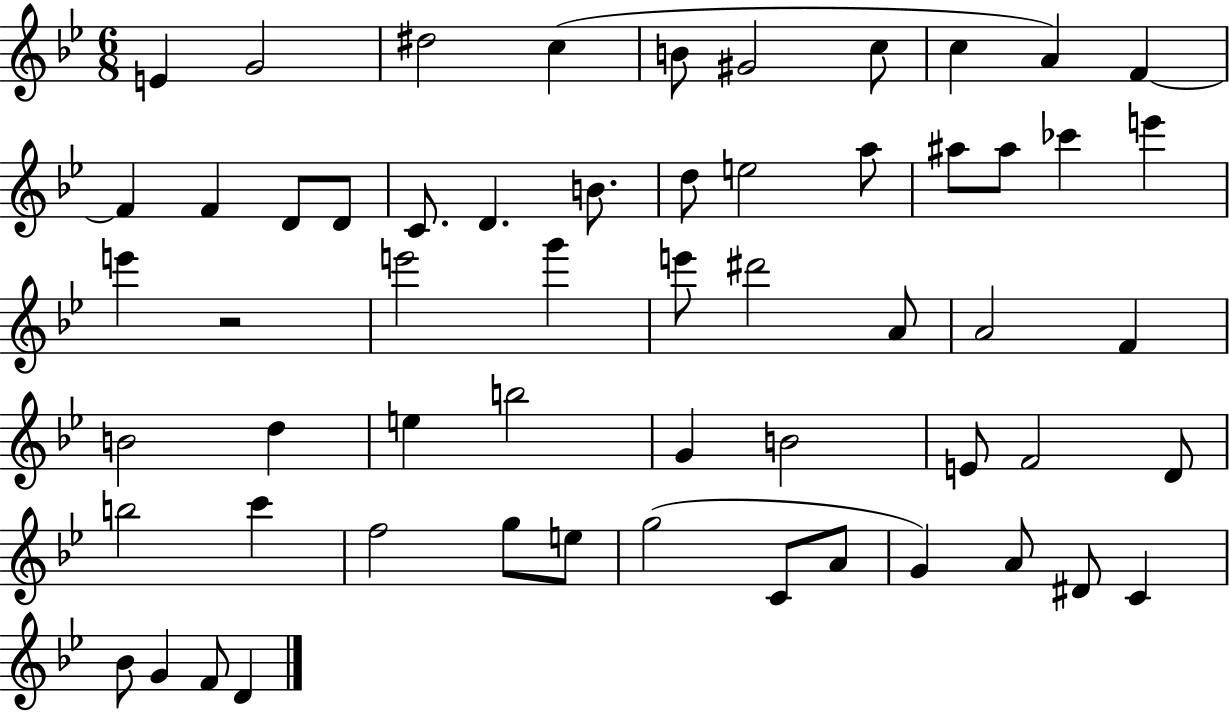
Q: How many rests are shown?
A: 1